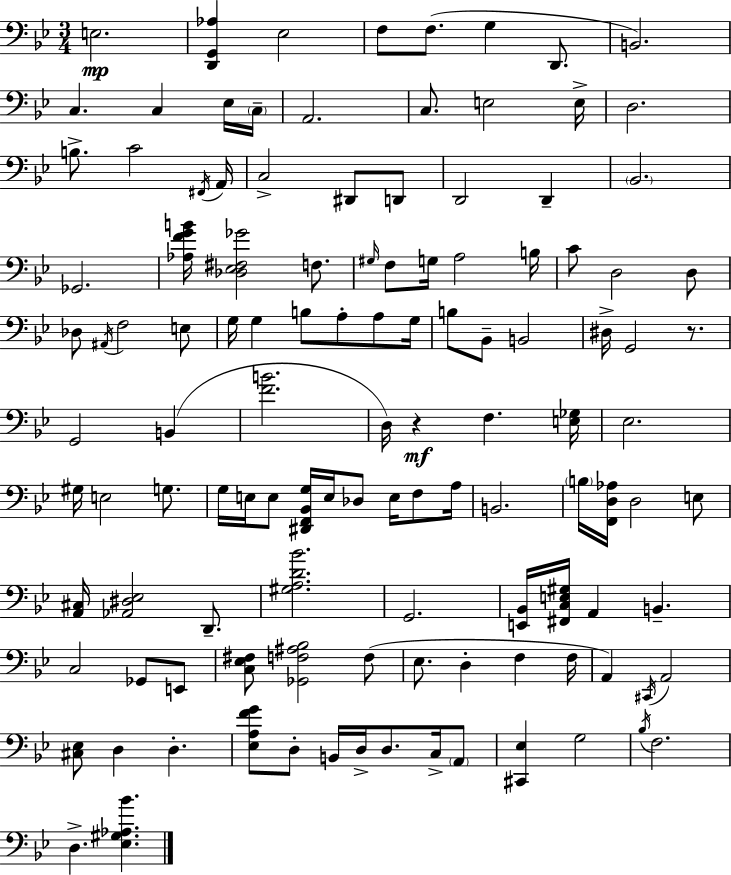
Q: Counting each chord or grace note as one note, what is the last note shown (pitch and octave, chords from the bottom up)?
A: [Eb3,G#3,Ab3,Bb4]